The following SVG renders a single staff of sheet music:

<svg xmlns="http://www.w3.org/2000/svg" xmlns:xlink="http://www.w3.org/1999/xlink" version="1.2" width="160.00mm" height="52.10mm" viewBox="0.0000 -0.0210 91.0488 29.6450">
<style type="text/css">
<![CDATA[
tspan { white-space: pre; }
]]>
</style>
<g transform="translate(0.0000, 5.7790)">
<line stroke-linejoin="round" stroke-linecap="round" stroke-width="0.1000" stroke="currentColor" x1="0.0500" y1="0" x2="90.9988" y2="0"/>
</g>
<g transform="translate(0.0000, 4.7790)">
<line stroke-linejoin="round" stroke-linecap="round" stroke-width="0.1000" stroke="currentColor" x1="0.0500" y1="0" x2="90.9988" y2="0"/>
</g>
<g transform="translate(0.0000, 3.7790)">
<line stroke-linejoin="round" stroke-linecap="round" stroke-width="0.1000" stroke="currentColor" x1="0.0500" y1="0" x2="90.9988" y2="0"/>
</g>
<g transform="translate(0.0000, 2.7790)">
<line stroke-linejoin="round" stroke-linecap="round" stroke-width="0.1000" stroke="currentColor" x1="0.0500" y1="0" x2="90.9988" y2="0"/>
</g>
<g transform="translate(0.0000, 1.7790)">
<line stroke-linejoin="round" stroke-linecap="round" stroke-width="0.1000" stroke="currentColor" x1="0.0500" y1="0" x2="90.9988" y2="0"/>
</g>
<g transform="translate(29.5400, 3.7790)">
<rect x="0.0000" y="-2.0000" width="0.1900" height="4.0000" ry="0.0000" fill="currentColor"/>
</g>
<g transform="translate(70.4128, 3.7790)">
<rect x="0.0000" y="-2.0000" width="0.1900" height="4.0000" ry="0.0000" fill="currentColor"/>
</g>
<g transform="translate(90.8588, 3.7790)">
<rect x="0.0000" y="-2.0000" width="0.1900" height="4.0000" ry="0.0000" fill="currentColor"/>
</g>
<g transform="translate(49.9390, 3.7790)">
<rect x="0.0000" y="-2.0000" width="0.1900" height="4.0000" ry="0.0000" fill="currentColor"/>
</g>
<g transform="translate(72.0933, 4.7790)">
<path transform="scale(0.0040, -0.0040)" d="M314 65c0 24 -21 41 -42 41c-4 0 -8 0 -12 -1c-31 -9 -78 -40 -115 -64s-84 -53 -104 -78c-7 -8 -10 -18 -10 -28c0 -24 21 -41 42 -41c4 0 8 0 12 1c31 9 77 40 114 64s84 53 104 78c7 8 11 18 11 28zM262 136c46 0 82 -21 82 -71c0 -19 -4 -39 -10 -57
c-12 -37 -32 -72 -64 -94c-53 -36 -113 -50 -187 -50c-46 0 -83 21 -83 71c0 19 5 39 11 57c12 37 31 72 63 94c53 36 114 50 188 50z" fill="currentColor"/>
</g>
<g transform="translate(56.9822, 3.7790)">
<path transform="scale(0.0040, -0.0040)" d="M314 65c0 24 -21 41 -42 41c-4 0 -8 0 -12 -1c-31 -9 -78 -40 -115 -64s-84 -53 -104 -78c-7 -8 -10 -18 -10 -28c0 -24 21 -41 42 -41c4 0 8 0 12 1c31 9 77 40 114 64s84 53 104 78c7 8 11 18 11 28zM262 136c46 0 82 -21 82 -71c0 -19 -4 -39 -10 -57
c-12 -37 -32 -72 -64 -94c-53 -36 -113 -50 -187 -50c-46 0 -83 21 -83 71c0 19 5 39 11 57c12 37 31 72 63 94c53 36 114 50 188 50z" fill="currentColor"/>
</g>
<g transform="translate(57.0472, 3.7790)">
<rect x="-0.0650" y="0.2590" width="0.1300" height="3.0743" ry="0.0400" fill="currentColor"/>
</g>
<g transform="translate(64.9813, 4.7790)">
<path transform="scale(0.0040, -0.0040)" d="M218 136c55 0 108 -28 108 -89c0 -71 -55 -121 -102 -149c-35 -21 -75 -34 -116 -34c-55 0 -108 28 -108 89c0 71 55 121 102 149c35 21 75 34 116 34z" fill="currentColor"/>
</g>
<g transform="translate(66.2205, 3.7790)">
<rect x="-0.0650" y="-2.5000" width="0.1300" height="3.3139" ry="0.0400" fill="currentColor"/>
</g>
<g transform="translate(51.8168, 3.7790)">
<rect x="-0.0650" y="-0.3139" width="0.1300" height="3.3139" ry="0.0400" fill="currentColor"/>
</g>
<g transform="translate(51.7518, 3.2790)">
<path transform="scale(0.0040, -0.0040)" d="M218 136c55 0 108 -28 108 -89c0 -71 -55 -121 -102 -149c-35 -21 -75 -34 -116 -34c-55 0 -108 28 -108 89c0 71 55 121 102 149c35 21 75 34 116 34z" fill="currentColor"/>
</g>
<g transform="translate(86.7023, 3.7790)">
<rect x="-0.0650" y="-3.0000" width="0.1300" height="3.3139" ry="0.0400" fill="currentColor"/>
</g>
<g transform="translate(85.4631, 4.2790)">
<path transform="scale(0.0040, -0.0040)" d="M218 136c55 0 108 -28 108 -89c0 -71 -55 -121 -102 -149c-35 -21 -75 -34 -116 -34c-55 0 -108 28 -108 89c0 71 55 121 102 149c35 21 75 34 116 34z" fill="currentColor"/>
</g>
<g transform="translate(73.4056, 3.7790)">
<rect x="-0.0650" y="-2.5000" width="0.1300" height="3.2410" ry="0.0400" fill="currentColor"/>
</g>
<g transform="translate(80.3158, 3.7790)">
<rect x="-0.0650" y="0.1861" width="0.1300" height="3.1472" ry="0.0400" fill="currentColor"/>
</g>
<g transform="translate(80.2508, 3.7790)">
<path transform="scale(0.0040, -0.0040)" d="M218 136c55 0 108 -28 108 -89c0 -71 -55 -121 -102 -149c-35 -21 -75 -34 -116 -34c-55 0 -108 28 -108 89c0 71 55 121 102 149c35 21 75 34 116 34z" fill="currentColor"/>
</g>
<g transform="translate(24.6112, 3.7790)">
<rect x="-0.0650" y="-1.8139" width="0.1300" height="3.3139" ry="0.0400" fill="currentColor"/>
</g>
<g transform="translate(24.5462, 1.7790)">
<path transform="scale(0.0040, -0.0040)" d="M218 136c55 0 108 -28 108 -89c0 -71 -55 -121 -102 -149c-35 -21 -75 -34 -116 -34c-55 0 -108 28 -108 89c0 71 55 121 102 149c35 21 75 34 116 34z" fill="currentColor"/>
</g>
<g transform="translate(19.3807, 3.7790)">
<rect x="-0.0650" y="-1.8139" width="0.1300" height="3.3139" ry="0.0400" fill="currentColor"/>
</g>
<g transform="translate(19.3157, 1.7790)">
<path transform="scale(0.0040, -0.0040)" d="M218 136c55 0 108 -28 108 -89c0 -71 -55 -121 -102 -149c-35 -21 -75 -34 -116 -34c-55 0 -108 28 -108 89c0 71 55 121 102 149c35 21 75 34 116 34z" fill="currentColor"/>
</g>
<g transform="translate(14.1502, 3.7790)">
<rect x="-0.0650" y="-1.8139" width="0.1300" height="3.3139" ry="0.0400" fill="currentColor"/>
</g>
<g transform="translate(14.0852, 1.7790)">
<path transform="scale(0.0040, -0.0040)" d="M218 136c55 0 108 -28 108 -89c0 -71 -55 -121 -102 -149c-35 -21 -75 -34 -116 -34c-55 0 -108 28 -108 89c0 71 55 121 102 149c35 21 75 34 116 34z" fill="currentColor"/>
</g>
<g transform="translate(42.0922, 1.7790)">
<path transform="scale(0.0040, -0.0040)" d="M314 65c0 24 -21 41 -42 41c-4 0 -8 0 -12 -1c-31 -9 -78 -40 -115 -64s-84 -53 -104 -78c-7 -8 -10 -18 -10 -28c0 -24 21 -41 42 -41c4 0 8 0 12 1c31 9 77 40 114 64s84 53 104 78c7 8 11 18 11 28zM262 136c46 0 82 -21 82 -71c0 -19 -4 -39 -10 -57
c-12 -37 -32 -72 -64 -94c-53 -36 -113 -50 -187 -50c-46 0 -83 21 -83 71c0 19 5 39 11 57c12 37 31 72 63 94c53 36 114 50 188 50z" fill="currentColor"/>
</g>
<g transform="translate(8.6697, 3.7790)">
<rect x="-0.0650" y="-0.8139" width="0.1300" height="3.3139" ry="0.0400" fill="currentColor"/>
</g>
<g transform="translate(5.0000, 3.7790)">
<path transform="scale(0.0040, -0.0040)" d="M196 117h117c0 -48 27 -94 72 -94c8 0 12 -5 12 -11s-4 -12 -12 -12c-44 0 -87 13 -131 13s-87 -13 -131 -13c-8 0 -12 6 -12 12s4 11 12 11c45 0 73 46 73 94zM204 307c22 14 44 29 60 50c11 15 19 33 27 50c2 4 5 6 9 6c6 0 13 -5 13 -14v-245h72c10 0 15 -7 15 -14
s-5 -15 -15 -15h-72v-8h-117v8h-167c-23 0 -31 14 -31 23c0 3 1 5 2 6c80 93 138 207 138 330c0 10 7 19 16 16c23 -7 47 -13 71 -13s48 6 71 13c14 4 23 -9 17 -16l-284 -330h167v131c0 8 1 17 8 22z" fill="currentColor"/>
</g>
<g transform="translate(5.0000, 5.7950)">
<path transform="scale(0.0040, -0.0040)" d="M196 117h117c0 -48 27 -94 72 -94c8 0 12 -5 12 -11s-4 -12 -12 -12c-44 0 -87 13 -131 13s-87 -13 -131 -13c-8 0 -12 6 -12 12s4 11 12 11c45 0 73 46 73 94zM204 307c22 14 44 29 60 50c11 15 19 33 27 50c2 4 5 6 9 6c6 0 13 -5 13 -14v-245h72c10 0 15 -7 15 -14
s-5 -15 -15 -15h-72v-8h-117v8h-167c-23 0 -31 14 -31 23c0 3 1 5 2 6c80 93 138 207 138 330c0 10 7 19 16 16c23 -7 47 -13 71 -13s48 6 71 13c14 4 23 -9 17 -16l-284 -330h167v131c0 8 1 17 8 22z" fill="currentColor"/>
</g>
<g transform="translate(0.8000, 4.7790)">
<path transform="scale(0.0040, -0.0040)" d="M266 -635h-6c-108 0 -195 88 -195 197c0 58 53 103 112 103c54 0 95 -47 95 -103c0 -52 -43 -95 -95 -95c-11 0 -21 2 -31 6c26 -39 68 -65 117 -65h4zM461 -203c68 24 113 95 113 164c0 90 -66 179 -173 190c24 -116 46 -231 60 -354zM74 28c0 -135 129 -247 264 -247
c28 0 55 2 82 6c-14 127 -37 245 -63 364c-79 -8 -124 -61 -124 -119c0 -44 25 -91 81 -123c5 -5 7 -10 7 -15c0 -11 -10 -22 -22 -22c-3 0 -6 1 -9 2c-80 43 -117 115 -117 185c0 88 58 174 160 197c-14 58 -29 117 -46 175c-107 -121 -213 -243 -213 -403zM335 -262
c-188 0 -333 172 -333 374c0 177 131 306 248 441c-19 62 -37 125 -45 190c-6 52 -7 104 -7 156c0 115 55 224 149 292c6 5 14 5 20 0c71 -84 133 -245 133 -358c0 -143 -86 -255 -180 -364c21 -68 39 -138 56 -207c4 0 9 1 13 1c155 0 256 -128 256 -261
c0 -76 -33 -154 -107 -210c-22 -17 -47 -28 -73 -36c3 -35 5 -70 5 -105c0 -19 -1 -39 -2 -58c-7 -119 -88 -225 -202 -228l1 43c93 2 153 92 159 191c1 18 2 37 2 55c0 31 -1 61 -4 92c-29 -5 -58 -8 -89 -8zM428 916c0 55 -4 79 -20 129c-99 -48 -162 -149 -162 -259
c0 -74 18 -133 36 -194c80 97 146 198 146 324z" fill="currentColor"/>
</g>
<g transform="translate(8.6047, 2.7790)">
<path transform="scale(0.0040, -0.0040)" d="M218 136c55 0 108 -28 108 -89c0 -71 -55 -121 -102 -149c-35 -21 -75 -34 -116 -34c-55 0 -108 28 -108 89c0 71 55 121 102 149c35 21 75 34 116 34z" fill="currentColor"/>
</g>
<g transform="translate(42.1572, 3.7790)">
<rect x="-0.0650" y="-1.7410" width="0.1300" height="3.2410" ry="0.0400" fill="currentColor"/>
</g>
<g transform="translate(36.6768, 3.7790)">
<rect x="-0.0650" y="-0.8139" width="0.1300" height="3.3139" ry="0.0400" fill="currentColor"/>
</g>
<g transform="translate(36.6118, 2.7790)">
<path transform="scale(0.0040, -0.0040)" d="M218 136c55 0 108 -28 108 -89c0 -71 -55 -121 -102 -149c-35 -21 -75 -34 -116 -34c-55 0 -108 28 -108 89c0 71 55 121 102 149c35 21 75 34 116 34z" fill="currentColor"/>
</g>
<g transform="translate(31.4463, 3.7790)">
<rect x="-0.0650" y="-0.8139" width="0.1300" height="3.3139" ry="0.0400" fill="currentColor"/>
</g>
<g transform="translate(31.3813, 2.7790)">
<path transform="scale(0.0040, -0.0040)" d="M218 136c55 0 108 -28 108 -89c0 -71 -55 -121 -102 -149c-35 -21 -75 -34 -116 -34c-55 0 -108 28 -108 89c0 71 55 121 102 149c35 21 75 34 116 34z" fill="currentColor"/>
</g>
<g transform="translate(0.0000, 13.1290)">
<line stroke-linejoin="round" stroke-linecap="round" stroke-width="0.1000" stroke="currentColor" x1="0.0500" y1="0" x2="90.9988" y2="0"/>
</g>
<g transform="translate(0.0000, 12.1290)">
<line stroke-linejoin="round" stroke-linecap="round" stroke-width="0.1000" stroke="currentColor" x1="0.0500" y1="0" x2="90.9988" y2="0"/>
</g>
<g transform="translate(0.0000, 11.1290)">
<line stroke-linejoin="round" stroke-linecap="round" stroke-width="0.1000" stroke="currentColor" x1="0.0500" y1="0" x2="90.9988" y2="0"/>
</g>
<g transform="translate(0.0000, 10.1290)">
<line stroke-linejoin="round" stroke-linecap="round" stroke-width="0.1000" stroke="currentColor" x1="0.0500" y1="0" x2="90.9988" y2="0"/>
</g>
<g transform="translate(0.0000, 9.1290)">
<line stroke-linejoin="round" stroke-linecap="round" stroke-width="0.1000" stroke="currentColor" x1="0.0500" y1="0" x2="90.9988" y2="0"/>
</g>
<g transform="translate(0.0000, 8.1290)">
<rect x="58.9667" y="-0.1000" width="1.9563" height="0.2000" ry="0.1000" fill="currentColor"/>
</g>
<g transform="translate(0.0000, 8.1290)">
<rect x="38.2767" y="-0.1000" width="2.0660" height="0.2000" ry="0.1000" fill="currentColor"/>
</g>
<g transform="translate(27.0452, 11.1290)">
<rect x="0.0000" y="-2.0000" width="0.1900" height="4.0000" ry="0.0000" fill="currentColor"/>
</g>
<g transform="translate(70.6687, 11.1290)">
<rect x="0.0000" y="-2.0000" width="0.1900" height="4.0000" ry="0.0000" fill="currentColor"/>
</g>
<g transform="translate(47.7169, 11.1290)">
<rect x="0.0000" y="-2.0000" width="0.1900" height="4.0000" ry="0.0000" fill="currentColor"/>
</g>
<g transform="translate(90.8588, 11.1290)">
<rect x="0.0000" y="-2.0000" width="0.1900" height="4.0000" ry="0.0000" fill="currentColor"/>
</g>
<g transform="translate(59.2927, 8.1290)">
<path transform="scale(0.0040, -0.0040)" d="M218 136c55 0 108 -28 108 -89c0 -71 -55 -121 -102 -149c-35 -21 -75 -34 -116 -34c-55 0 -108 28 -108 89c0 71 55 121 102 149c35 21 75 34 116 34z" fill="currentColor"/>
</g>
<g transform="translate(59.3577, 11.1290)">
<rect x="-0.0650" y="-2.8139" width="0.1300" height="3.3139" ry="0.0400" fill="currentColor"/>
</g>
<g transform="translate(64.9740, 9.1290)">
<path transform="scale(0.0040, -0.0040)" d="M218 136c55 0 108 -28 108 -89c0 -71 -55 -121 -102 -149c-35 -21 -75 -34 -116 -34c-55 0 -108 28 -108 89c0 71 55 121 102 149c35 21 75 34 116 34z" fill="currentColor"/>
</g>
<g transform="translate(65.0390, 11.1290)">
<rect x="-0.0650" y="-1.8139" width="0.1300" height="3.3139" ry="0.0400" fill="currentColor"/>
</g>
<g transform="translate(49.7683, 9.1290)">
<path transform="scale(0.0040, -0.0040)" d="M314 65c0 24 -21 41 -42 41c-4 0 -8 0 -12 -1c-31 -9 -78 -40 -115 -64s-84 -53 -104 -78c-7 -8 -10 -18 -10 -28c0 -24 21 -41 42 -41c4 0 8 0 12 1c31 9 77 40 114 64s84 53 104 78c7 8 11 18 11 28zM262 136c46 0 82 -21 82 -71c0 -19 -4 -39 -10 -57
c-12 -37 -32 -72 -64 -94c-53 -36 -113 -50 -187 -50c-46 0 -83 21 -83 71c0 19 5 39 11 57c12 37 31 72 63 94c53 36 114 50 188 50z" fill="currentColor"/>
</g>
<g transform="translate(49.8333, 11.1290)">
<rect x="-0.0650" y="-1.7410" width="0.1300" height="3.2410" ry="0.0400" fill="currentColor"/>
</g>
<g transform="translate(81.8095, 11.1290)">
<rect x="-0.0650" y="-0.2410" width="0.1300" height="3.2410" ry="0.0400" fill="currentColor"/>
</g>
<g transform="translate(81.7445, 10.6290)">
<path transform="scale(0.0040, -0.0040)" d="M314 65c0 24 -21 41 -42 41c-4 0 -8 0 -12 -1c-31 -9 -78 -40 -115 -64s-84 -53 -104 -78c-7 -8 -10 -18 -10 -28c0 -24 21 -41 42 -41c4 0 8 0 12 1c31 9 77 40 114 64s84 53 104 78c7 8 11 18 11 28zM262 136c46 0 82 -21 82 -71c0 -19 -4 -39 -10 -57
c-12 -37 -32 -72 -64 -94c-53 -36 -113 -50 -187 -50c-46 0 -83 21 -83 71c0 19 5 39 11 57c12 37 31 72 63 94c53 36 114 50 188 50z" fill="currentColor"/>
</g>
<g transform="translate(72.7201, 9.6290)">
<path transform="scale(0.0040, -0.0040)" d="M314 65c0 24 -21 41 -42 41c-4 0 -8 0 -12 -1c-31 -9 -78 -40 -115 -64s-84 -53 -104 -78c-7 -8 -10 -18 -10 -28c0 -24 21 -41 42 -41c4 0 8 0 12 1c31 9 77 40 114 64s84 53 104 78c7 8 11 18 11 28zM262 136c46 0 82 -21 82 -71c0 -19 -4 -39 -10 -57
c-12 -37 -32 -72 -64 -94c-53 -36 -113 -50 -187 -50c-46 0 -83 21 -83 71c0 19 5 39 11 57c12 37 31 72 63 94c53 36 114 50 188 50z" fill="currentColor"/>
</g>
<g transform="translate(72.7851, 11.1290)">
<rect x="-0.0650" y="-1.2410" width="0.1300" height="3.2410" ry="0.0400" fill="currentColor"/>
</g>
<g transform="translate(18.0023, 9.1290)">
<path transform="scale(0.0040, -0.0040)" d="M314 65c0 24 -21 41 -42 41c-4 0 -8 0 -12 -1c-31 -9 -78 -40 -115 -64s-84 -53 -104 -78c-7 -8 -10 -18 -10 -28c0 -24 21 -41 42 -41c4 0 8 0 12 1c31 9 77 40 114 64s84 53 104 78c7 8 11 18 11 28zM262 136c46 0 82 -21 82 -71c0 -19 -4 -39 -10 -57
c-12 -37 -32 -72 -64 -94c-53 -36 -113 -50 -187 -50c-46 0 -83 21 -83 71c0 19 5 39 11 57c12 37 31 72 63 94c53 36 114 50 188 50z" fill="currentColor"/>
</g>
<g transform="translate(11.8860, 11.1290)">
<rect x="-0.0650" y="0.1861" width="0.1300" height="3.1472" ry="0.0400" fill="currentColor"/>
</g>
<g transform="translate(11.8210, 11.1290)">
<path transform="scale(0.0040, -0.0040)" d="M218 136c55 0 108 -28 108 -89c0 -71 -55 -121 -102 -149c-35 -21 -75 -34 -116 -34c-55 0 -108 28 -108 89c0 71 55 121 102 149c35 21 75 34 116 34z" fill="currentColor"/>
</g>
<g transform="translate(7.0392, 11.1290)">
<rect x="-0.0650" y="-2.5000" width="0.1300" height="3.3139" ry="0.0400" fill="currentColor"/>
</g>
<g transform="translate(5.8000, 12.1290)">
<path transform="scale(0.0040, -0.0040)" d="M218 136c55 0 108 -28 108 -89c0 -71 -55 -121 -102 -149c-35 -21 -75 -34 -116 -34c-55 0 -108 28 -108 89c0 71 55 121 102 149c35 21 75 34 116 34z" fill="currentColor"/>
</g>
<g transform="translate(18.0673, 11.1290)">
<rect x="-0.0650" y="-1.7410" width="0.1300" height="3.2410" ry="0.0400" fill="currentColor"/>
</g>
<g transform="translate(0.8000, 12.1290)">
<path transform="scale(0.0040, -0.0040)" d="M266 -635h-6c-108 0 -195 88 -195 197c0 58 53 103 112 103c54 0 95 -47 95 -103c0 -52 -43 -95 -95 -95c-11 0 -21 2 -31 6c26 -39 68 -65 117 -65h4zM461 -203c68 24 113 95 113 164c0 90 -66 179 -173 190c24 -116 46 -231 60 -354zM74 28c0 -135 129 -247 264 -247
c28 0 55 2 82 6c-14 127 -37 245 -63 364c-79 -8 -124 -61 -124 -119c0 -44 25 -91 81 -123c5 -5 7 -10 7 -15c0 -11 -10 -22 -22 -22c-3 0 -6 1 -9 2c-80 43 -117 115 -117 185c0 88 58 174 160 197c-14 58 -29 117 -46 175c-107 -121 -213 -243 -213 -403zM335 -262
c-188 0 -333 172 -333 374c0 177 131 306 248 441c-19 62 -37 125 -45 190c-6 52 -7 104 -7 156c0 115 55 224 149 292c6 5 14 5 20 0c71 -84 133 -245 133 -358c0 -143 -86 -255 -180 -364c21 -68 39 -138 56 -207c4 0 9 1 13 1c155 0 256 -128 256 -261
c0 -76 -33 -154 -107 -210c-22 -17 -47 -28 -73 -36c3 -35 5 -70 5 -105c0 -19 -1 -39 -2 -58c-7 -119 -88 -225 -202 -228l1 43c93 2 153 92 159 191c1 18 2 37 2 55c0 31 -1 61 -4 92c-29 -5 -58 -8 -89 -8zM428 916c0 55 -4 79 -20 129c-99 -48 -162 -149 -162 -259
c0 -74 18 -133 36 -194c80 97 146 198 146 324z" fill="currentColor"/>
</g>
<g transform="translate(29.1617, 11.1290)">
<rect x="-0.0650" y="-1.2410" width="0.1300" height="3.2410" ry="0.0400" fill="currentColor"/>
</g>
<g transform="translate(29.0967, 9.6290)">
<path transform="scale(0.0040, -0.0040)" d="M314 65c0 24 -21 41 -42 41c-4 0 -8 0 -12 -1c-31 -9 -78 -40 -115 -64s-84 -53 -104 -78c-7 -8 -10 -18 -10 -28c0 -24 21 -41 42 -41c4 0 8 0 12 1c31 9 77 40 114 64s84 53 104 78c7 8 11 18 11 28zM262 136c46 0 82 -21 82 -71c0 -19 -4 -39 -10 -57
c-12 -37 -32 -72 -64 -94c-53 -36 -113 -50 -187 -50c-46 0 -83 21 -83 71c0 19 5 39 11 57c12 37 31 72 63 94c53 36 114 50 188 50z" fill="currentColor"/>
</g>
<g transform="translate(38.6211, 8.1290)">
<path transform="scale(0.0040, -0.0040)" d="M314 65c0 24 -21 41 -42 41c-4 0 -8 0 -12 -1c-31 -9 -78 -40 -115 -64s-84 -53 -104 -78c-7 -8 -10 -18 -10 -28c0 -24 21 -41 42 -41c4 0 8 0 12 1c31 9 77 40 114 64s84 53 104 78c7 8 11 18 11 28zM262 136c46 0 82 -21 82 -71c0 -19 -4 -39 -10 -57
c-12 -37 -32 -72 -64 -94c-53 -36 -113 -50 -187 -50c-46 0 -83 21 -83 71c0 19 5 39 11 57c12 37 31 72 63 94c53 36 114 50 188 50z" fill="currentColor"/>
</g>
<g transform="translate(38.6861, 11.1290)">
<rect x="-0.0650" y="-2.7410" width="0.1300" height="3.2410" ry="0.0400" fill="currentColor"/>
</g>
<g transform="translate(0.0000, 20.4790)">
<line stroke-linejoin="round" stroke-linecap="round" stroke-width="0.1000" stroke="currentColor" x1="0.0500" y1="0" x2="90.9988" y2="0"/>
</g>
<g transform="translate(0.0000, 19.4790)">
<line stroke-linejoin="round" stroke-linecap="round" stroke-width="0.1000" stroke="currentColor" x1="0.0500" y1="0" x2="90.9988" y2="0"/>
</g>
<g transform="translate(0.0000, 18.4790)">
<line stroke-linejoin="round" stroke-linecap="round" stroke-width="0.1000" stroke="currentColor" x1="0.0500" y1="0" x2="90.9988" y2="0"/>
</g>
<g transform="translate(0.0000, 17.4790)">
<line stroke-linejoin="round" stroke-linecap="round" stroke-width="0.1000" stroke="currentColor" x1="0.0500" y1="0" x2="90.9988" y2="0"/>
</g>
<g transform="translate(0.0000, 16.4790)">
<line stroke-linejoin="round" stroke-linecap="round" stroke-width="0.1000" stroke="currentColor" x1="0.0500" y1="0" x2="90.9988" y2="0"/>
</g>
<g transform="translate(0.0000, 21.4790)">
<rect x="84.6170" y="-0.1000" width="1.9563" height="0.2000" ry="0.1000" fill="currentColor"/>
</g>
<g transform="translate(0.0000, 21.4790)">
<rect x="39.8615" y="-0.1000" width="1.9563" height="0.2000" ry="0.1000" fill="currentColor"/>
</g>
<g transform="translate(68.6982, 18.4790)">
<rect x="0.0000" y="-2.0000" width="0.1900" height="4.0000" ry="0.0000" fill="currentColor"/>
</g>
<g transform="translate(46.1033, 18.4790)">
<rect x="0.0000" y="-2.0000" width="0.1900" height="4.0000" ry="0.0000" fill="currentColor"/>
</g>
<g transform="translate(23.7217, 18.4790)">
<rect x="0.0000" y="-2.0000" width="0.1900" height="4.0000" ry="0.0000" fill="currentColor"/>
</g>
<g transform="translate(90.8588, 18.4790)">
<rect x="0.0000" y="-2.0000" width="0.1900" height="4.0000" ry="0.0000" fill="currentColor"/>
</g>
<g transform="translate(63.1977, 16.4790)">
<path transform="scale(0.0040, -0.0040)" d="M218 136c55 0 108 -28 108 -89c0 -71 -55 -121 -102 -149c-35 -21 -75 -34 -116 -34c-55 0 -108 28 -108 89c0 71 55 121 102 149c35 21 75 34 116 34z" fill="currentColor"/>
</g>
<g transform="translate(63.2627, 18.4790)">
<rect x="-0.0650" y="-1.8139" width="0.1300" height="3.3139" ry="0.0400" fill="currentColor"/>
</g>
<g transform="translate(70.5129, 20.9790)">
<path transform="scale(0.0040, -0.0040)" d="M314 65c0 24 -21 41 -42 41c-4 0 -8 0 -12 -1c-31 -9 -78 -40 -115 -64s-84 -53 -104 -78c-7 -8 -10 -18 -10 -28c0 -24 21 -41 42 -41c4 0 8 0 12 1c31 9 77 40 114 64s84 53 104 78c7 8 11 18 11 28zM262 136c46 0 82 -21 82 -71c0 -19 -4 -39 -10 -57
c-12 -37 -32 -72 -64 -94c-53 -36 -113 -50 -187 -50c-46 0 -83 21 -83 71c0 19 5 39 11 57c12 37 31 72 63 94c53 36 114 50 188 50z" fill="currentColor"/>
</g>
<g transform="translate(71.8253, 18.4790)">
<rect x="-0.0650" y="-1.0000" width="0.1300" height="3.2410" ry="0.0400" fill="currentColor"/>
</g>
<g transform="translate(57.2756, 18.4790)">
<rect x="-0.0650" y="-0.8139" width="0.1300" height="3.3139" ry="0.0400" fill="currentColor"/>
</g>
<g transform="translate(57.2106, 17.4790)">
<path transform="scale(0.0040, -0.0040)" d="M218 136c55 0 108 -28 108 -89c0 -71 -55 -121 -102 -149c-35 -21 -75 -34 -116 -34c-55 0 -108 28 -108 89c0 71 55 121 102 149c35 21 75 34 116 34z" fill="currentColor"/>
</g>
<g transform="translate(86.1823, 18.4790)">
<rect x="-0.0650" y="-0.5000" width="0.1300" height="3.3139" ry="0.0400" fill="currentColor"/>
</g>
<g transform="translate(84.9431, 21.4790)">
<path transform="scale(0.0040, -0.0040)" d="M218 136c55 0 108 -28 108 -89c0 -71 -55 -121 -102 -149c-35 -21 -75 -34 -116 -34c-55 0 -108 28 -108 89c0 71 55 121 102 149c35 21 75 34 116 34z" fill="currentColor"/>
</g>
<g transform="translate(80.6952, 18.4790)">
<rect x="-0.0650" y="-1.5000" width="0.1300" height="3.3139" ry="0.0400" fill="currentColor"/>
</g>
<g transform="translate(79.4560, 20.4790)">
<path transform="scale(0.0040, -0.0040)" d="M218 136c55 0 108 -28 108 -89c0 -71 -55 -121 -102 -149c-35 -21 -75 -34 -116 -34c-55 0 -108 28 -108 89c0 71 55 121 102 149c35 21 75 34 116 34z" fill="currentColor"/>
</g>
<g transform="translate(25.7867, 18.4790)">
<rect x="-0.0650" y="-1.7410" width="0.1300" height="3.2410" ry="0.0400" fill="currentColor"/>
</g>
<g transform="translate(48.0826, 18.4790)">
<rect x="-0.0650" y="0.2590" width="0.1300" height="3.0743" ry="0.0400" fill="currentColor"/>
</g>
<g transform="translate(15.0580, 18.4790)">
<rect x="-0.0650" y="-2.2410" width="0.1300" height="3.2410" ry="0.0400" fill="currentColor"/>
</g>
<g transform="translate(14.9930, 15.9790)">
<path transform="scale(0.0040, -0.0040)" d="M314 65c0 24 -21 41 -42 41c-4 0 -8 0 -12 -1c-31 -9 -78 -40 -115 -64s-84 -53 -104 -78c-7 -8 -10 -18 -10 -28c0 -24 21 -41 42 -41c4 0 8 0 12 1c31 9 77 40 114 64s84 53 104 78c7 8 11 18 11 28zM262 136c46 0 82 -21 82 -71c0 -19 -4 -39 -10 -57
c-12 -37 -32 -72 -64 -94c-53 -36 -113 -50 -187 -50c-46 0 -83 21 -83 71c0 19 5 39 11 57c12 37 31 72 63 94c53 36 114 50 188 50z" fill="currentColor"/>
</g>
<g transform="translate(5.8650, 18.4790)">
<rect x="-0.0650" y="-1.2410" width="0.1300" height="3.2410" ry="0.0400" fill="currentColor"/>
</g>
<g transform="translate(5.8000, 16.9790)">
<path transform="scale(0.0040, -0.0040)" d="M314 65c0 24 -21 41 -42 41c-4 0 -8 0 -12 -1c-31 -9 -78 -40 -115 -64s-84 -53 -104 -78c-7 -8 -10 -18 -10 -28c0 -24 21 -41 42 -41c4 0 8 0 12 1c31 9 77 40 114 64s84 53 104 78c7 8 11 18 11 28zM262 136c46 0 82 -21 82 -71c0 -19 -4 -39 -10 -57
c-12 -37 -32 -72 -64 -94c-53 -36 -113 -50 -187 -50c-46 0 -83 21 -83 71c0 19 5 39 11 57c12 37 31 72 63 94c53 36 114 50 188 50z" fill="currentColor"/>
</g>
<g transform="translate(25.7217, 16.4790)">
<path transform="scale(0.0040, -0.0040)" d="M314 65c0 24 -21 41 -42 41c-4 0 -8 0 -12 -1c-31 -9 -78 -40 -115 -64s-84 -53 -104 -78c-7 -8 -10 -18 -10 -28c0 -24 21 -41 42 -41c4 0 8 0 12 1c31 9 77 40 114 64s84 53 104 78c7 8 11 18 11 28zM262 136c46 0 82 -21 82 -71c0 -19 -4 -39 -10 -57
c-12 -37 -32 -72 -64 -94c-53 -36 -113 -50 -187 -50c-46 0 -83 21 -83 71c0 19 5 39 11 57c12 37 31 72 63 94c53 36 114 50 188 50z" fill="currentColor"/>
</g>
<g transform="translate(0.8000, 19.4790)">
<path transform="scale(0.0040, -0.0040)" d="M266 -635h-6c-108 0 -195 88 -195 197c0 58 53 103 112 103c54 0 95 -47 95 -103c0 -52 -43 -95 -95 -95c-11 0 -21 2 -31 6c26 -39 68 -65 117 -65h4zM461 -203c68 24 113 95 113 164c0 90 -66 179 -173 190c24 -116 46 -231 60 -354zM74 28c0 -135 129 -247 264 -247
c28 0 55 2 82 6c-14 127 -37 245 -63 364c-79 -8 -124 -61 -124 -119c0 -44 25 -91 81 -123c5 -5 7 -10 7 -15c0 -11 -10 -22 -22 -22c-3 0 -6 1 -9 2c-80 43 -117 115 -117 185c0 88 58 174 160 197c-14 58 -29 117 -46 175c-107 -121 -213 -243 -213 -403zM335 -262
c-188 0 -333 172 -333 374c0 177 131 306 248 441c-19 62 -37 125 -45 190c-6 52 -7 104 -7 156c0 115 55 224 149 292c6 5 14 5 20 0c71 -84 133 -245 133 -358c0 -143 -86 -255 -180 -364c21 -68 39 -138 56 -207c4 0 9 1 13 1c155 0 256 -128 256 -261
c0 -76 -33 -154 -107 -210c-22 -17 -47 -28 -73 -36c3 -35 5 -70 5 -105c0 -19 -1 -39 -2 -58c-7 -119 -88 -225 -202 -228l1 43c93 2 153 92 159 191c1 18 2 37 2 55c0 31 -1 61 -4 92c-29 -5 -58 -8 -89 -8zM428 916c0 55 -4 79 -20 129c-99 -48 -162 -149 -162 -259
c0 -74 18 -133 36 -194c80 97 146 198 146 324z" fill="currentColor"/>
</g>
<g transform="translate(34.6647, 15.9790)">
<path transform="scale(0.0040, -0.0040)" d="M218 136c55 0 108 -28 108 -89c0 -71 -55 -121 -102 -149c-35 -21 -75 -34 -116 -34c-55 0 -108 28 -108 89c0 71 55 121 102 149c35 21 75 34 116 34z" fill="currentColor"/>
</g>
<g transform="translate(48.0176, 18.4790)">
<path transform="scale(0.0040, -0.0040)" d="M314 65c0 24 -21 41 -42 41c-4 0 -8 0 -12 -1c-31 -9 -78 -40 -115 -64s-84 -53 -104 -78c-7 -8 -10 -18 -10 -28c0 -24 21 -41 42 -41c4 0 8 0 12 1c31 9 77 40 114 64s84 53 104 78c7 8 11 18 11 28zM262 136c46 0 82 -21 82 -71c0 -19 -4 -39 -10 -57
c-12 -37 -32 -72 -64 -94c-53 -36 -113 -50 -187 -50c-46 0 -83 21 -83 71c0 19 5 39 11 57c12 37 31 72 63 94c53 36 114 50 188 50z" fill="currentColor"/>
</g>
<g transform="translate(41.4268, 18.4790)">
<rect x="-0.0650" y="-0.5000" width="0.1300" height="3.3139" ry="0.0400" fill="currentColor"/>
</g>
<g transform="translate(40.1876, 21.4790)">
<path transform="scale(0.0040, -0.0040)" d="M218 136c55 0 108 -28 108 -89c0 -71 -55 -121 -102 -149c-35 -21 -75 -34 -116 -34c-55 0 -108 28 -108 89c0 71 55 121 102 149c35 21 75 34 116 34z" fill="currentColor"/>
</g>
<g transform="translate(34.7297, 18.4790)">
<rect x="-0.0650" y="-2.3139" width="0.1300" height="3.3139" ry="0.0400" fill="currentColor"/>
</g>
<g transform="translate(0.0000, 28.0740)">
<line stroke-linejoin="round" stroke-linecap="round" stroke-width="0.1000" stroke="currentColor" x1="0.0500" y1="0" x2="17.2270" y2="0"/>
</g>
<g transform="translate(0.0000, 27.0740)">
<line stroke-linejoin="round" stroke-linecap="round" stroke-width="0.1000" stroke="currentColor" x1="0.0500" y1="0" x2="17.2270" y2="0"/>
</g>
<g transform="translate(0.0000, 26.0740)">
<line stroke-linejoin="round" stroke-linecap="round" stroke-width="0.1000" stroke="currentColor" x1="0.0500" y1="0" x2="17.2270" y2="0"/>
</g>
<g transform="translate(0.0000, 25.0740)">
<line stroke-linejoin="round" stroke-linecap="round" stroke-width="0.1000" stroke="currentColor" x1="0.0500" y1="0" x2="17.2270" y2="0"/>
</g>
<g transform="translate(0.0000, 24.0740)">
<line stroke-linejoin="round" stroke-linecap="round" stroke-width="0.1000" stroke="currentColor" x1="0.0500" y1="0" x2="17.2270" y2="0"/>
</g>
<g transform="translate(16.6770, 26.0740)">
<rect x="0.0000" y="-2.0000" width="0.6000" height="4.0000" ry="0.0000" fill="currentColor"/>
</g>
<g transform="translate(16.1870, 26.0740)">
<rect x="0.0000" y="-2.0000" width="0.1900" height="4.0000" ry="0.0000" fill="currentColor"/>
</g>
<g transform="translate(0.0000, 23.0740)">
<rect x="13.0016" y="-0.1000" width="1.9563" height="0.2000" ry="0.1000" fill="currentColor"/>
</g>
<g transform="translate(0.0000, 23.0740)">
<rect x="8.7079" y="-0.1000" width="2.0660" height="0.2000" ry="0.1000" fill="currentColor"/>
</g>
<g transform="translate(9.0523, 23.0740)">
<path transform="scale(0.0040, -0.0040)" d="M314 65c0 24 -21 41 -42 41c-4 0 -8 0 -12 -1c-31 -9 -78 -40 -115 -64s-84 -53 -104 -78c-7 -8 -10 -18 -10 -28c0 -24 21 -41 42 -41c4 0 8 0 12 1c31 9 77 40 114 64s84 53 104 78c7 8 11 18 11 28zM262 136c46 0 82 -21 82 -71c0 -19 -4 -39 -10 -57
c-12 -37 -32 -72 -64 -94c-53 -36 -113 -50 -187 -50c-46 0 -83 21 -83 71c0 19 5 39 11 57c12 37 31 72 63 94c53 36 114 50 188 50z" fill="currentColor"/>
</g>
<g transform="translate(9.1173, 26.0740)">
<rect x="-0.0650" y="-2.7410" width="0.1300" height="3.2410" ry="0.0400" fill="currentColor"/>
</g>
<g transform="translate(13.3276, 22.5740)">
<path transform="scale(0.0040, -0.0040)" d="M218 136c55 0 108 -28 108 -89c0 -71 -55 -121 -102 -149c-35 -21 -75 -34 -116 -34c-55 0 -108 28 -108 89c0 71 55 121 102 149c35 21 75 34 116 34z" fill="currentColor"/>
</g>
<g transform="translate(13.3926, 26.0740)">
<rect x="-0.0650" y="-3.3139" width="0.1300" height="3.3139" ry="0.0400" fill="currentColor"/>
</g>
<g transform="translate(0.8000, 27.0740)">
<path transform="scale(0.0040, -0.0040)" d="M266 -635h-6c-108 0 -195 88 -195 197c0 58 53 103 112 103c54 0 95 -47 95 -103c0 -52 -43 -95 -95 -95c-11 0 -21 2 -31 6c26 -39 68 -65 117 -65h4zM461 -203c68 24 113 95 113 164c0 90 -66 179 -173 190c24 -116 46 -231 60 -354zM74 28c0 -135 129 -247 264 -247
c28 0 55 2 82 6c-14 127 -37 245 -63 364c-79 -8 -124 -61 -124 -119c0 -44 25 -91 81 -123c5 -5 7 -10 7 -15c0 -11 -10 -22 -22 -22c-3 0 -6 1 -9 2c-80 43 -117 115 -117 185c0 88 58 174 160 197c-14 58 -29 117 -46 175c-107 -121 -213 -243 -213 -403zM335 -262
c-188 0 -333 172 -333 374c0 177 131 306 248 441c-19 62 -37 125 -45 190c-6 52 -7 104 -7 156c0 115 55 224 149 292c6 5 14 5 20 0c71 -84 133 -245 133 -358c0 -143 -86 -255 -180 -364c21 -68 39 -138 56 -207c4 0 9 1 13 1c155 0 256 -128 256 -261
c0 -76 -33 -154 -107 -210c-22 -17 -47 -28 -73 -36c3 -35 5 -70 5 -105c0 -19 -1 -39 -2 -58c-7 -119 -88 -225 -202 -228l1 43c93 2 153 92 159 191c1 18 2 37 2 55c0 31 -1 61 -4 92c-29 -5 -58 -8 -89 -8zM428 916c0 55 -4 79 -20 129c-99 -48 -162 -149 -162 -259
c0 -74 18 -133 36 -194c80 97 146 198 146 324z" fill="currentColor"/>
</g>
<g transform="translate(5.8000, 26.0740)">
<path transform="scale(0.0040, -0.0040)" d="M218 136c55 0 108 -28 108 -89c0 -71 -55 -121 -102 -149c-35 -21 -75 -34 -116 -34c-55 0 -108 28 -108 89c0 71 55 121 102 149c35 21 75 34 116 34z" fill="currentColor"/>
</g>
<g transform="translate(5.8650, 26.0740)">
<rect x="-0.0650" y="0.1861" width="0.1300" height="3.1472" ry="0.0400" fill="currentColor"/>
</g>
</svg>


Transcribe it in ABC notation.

X:1
T:
M:4/4
L:1/8
K:C
d2 f2 f2 f2 | d2 d2 f4 | c2 B4 G2 | G4 B2 A2 |
G2 B2 f4 | e4 a4 | f4 a2 f2 | e4 c4 |
e4 g4 | f4 g2 C2 | B4 d2 f2 | D4 E2 C2 |
B2 a4 b2 |]